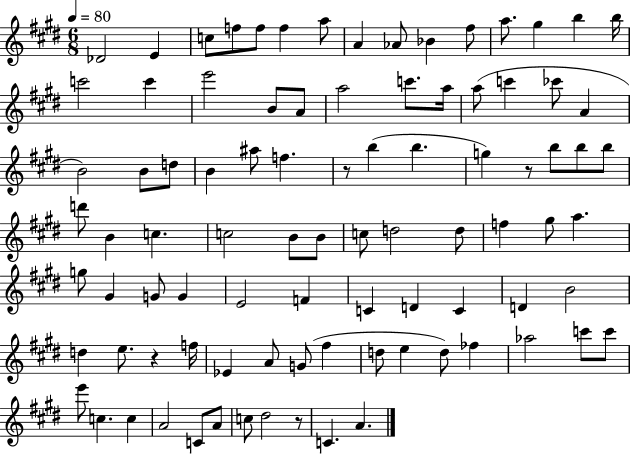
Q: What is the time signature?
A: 6/8